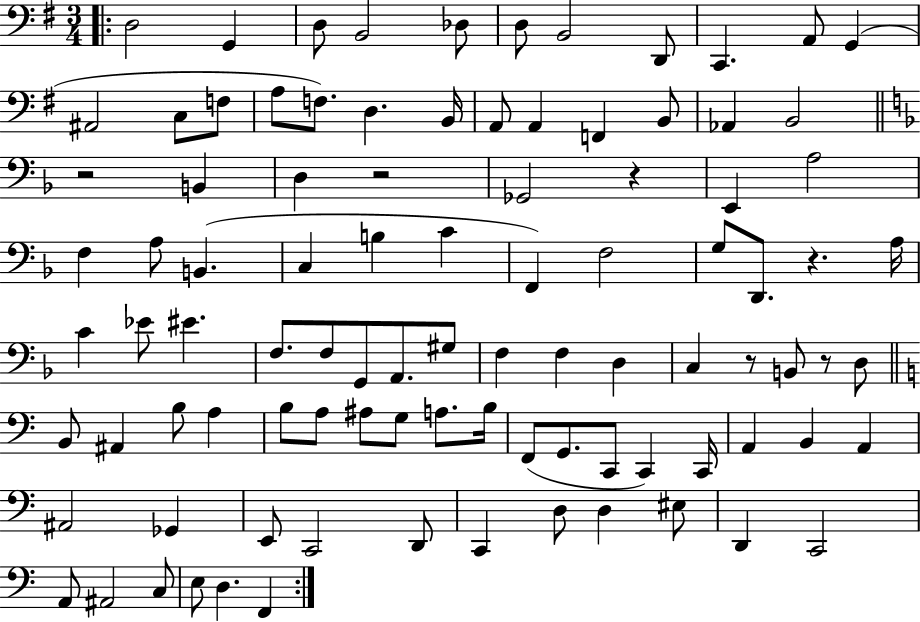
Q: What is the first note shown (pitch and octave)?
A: D3